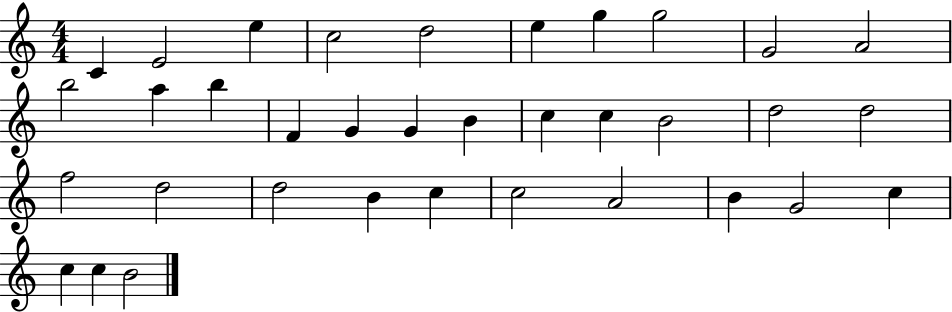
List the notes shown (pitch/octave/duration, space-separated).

C4/q E4/h E5/q C5/h D5/h E5/q G5/q G5/h G4/h A4/h B5/h A5/q B5/q F4/q G4/q G4/q B4/q C5/q C5/q B4/h D5/h D5/h F5/h D5/h D5/h B4/q C5/q C5/h A4/h B4/q G4/h C5/q C5/q C5/q B4/h